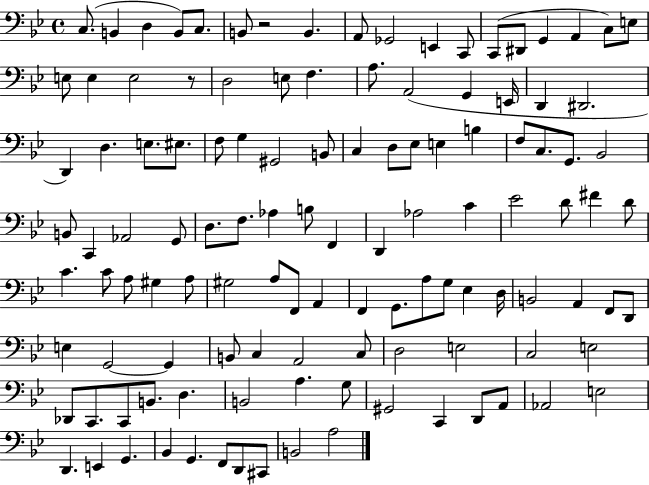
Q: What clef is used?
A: bass